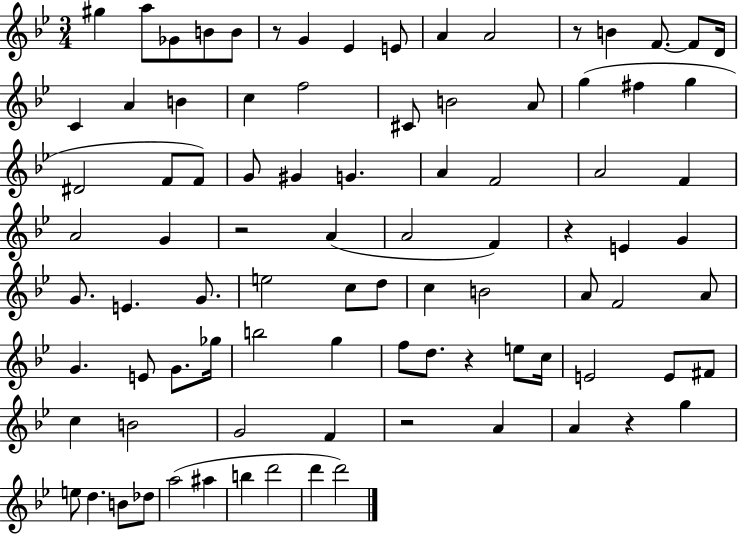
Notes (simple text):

G#5/q A5/e Gb4/e B4/e B4/e R/e G4/q Eb4/q E4/e A4/q A4/h R/e B4/q F4/e. F4/e D4/s C4/q A4/q B4/q C5/q F5/h C#4/e B4/h A4/e G5/q F#5/q G5/q D#4/h F4/e F4/e G4/e G#4/q G4/q. A4/q F4/h A4/h F4/q A4/h G4/q R/h A4/q A4/h F4/q R/q E4/q G4/q G4/e. E4/q. G4/e. E5/h C5/e D5/e C5/q B4/h A4/e F4/h A4/e G4/q. E4/e G4/e. Gb5/s B5/h G5/q F5/e D5/e. R/q E5/e C5/s E4/h E4/e F#4/e C5/q B4/h G4/h F4/q R/h A4/q A4/q R/q G5/q E5/e D5/q. B4/e Db5/e A5/h A#5/q B5/q D6/h D6/q D6/h